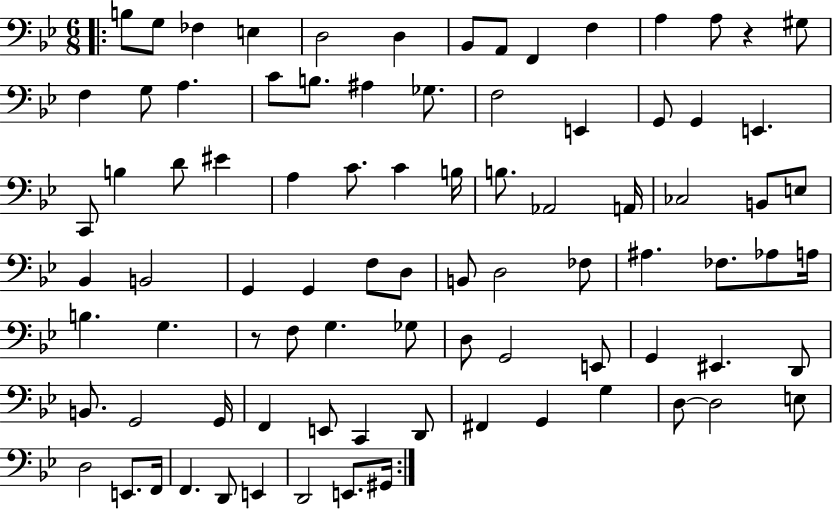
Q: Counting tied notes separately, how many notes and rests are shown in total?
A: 87